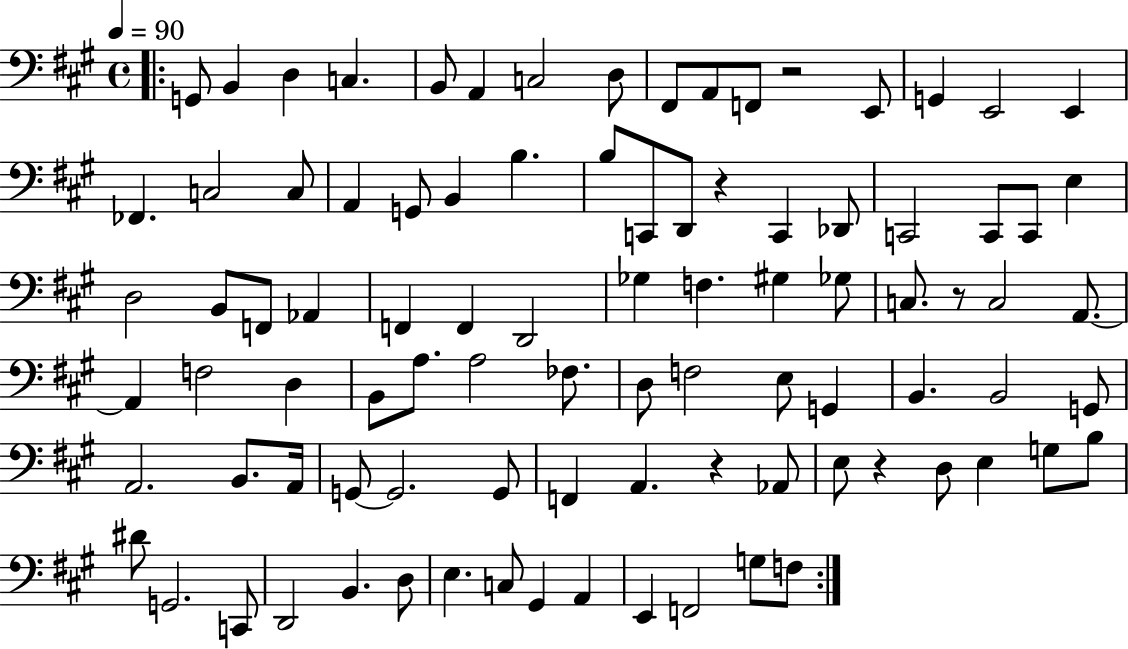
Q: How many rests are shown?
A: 5